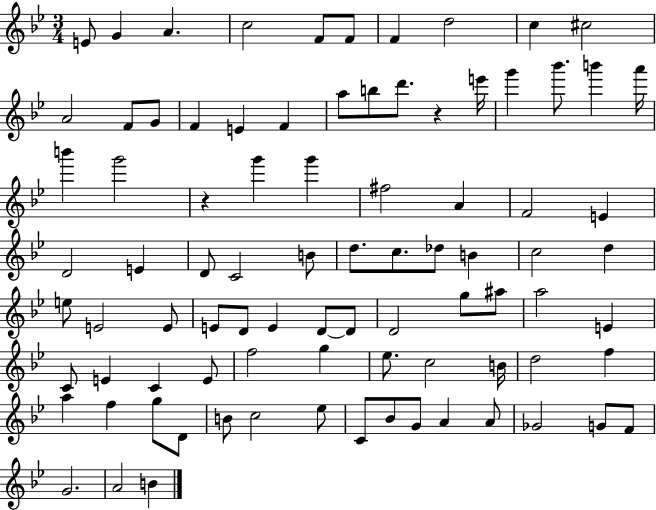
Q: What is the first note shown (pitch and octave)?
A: E4